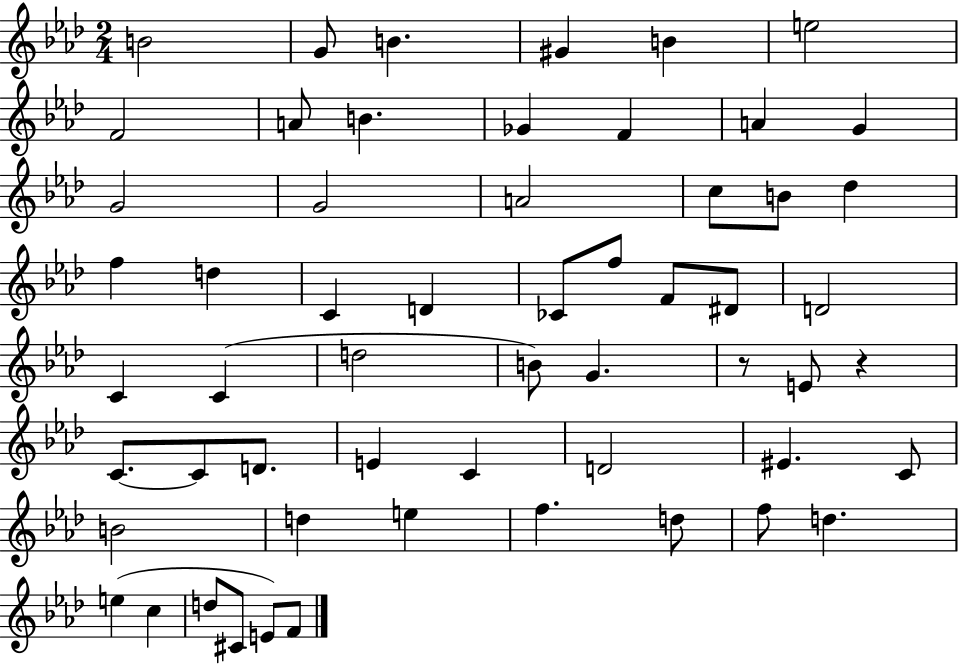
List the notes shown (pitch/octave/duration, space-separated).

B4/h G4/e B4/q. G#4/q B4/q E5/h F4/h A4/e B4/q. Gb4/q F4/q A4/q G4/q G4/h G4/h A4/h C5/e B4/e Db5/q F5/q D5/q C4/q D4/q Cb4/e F5/e F4/e D#4/e D4/h C4/q C4/q D5/h B4/e G4/q. R/e E4/e R/q C4/e. C4/e D4/e. E4/q C4/q D4/h E#4/q. C4/e B4/h D5/q E5/q F5/q. D5/e F5/e D5/q. E5/q C5/q D5/e C#4/e E4/e F4/e